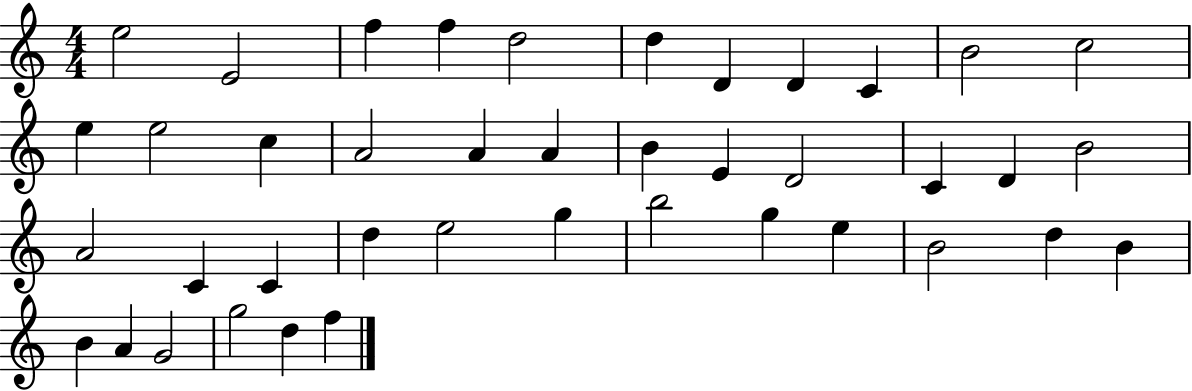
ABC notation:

X:1
T:
M:4/4
L:1/8
K:C
e4 E4 | f2 f2 d4 | d2 D2 D2 C2 | B4 c4 |
e2 e4 c2 | A4 A2 A2 | B2 E2 D4 | C2 D2 B4 |
A4 C2 C2 | d2 e4 g2 | b4 g2 e2 | B4 d2 B2 |
B2 A2 G4 | g4 d2 f2 |]